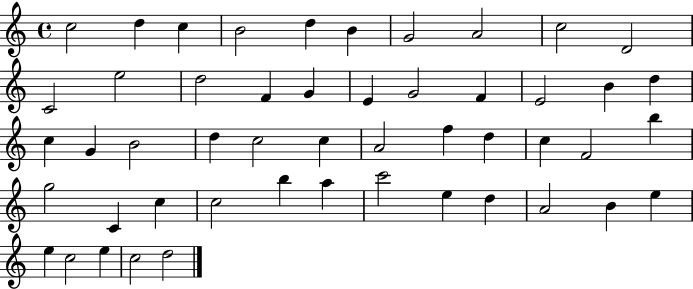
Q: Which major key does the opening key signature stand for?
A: C major